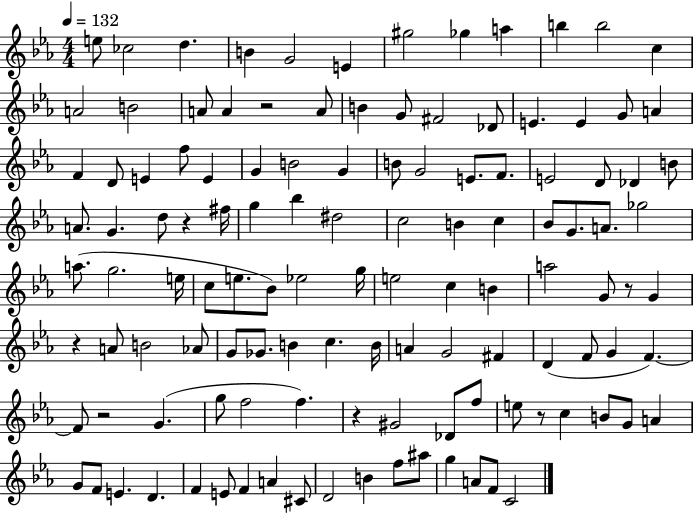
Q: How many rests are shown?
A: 7